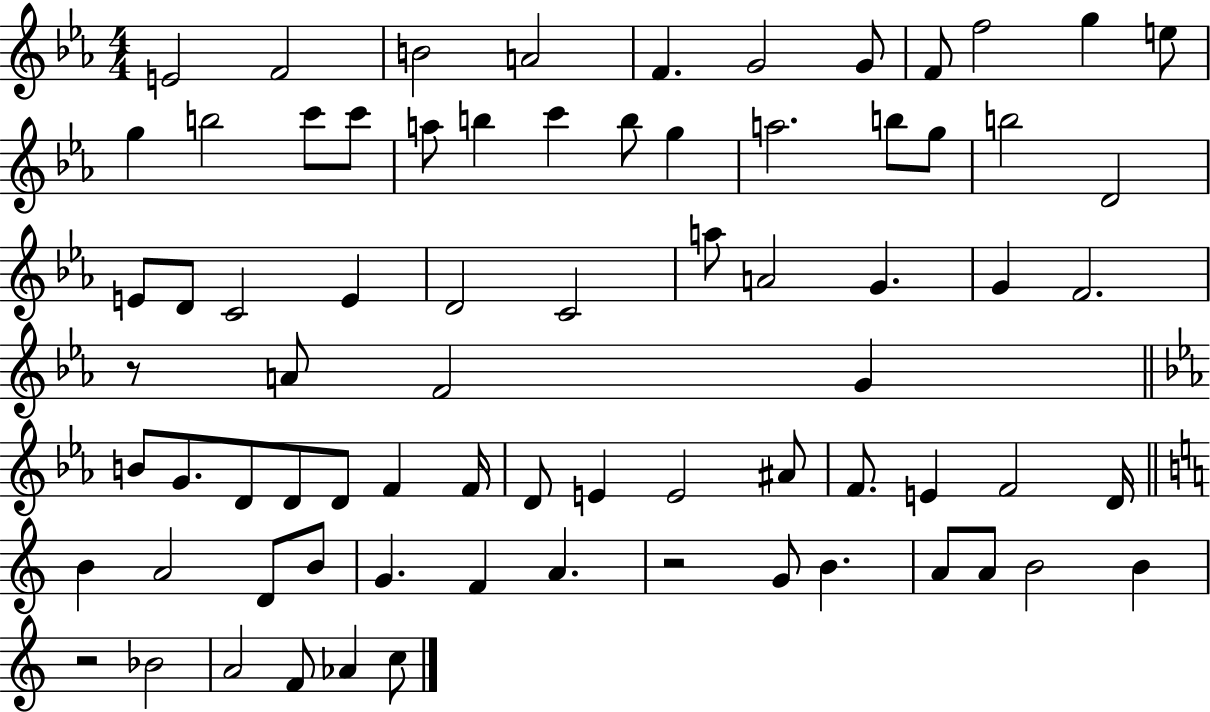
X:1
T:
M:4/4
L:1/8
K:Eb
=E4 F4 | =B4 =A4 | F3 G4 G | F f4 g2 =e |
g2 =b4 c' c' | =a =b2 c'2 =b g2 | =a6 =b g | =b4 D4 |
=E D C4 =E2 | D4 C4 | =a =A4 G3 | G2 F6 |
z =A F4 G2 ||
K:Cm
=B G3/2 D D D F2 F/2 | D =E2 =E4 ^A | F3/2 =E2 F4 D/2 ||
K:C
B2 A4 D B | G3 F2 A3 | z4 G B3 | A A B4 B2 |
z4 _B4 | A4 F _A2 c |]